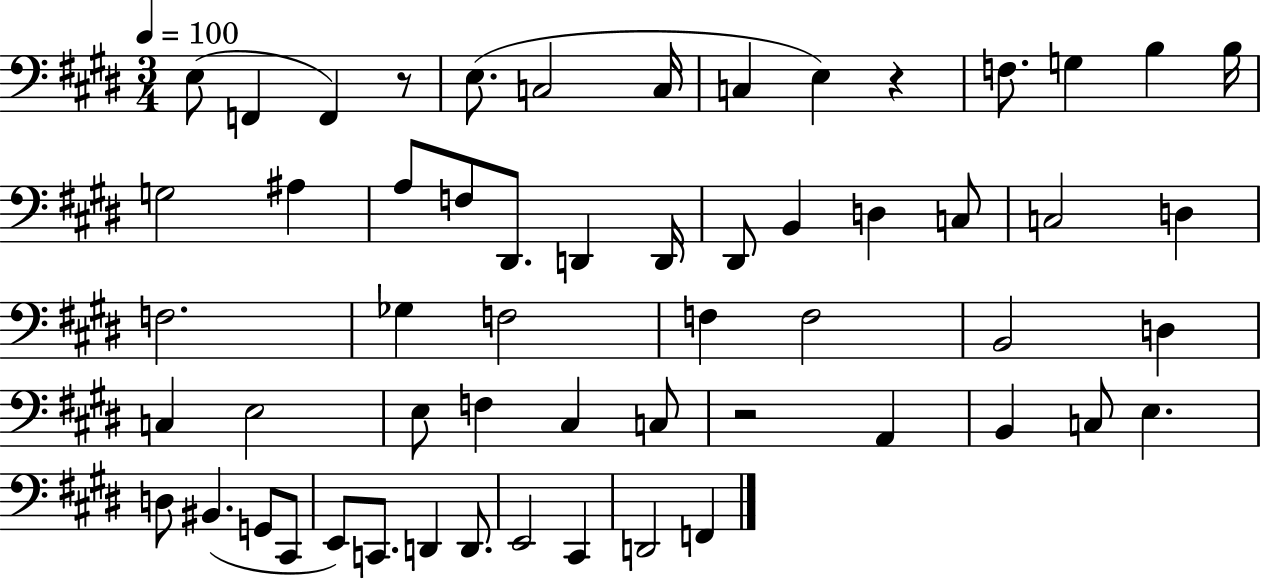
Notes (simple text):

E3/e F2/q F2/q R/e E3/e. C3/h C3/s C3/q E3/q R/q F3/e. G3/q B3/q B3/s G3/h A#3/q A3/e F3/e D#2/e. D2/q D2/s D#2/e B2/q D3/q C3/e C3/h D3/q F3/h. Gb3/q F3/h F3/q F3/h B2/h D3/q C3/q E3/h E3/e F3/q C#3/q C3/e R/h A2/q B2/q C3/e E3/q. D3/e B#2/q. G2/e C#2/e E2/e C2/e. D2/q D2/e. E2/h C#2/q D2/h F2/q